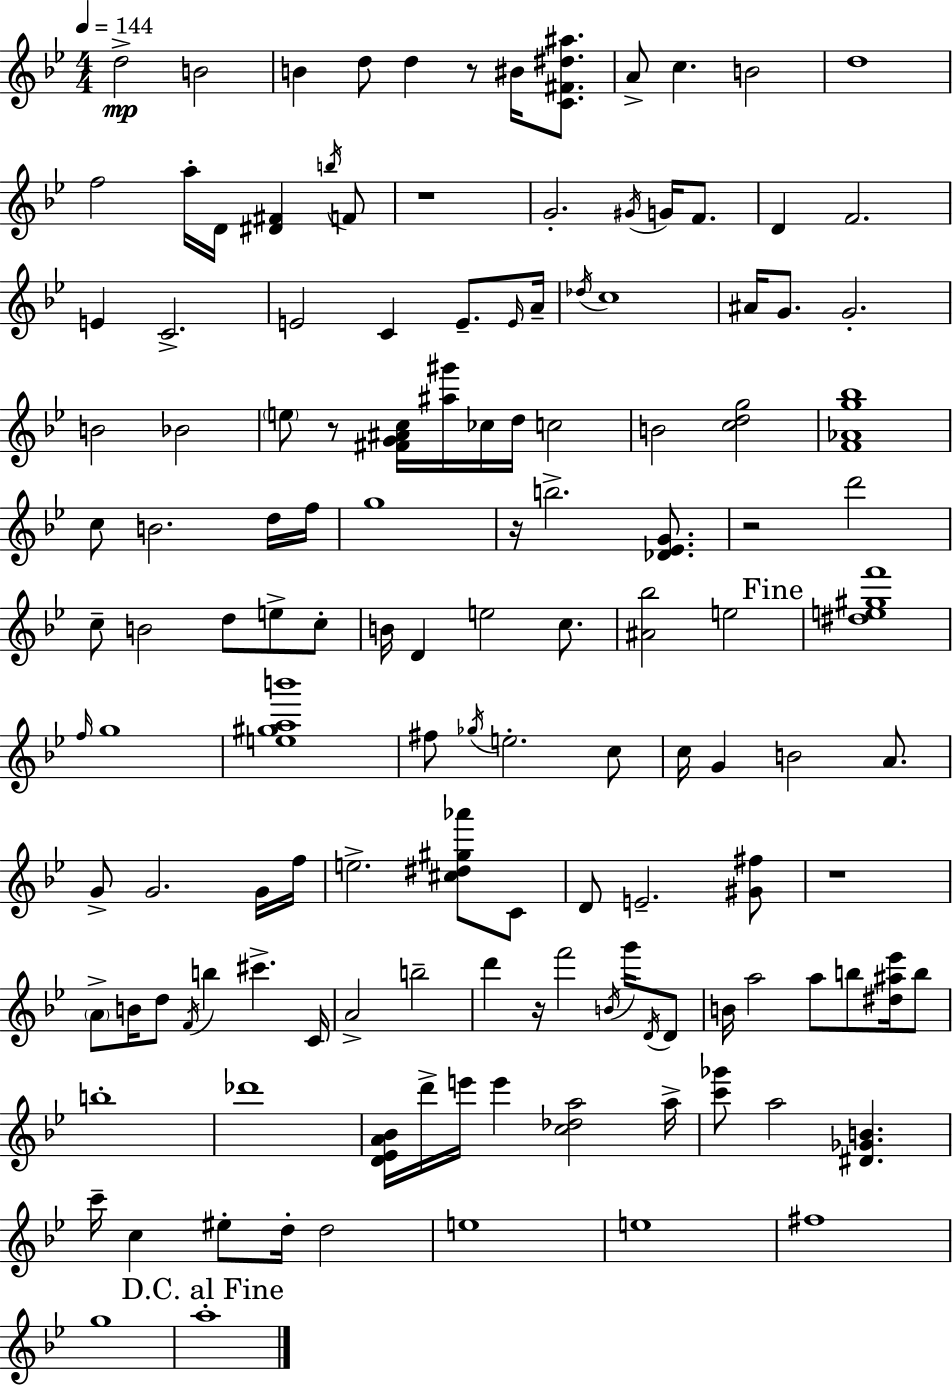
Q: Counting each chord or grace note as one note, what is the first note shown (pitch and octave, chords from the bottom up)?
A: D5